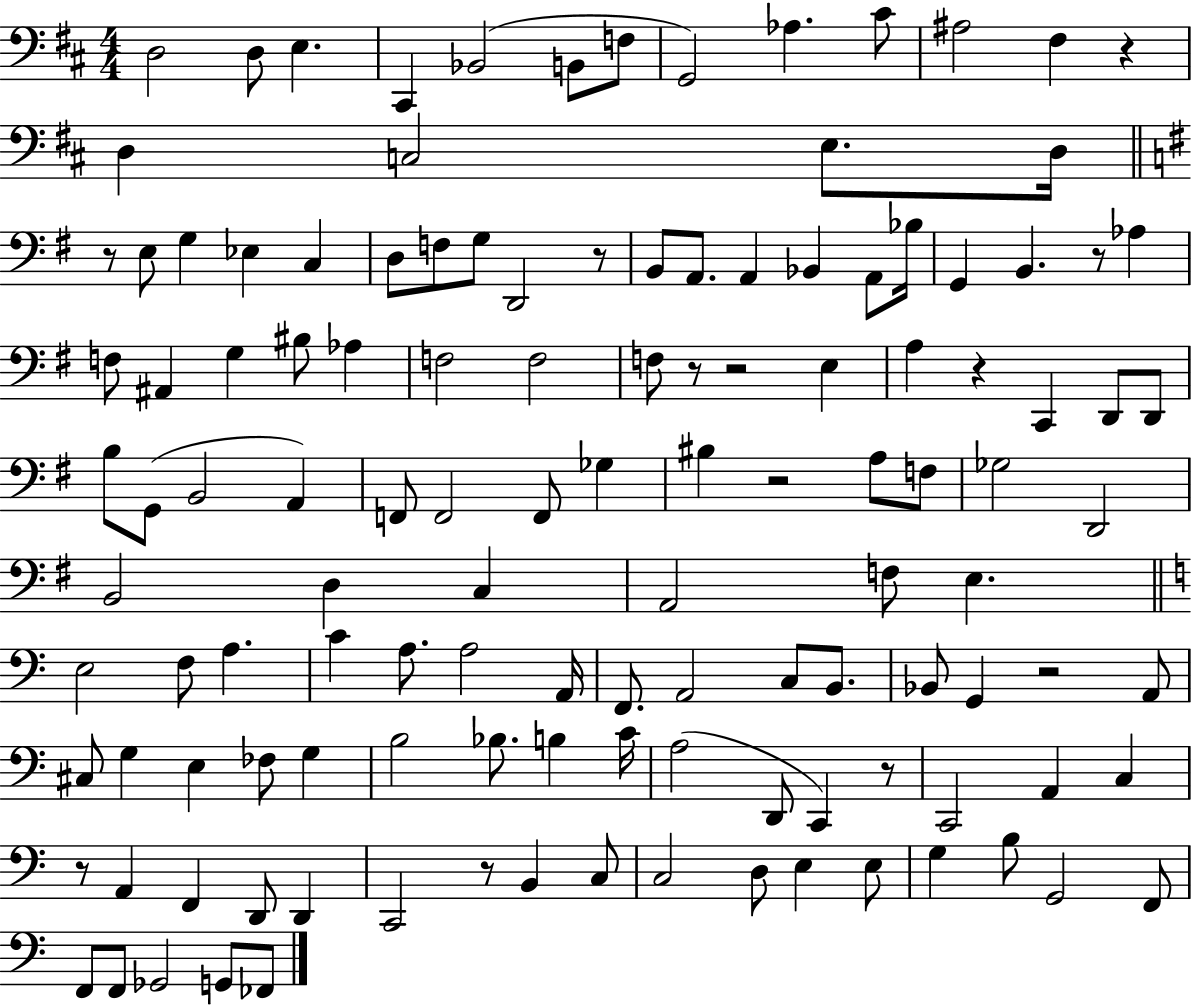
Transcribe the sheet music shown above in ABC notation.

X:1
T:
M:4/4
L:1/8
K:D clef=bass
D,4 D, E,3 | C,,2 (_B,,4 =B,, =F, | G,,4) _A,3 C | ^A,4 F,2 z2 |
D,2 =C,4 E,3/2 D,/2 ||
K:G clef=bass
z E, G,2 _E,2 C,2 | D, =F, G, D,,4 z | B,, A,,3/2 A,,2 _B,,2 A,, _B,/2 | G,,2 B,,3 z _A,2 |
=F, ^A,,2 G,2 ^B, _A,2 | =F,4 =F,4 | =F, z z4 E,2 | A,2 z2 C,,2 D,, D,, |
B, (G,, B,,4 A,,2) | =F,, =F,,4 =F,, _G,2 | ^B,2 z4 A, =F, | _G,4 D,,4 |
B,,4 D,2 C,2 | A,,4 =F, E,3 ||
K:C clef=bass
E,4 F, A,3 | C2 A,3/2 A,4 A,,/2 | F,,3/2 A,,4 C, B,,3/2 | _B,, G,,2 z4 A,, |
^C, G,2 E,2 _F, G,2 | B,4 _B,3/2 =B,2 C/2 | (A,4 D,, C,,2) z | C,,4 A,,2 C,2 |
z A,,2 F,,2 D,, D,,2 | C,,4 z B,,2 C, | C,4 D, E,2 E, | G,2 B, G,,4 F,, |
F,, F,, _G,,4 =G,, _F,, |]